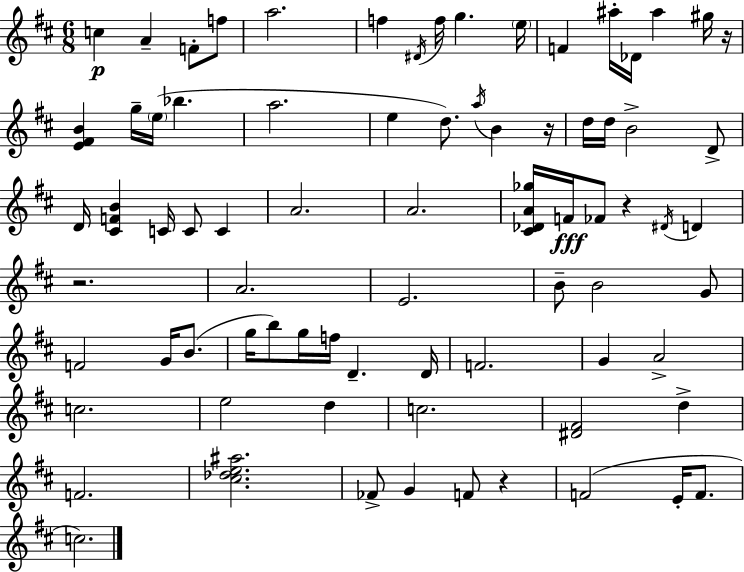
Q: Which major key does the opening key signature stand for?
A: D major